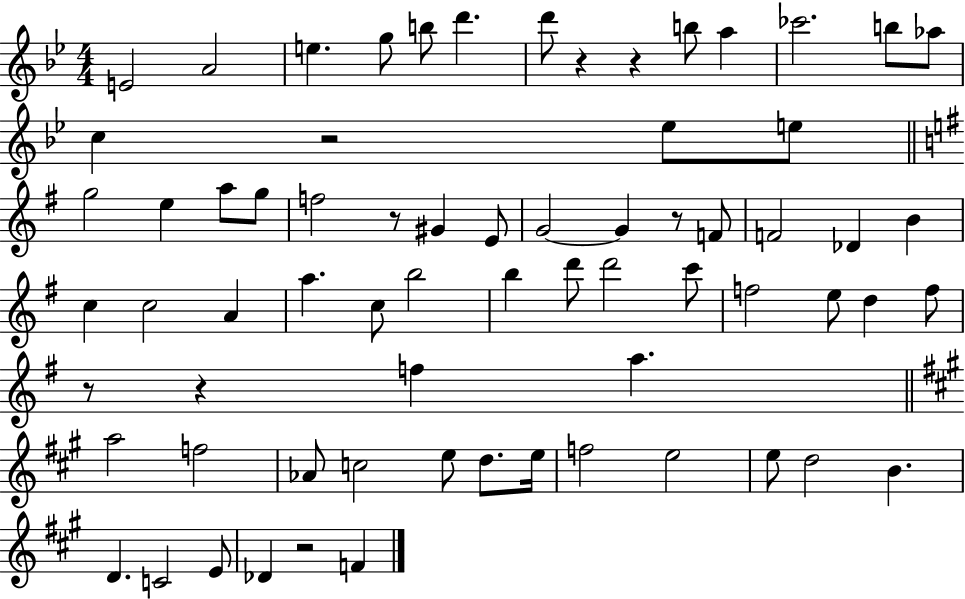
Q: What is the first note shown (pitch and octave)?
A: E4